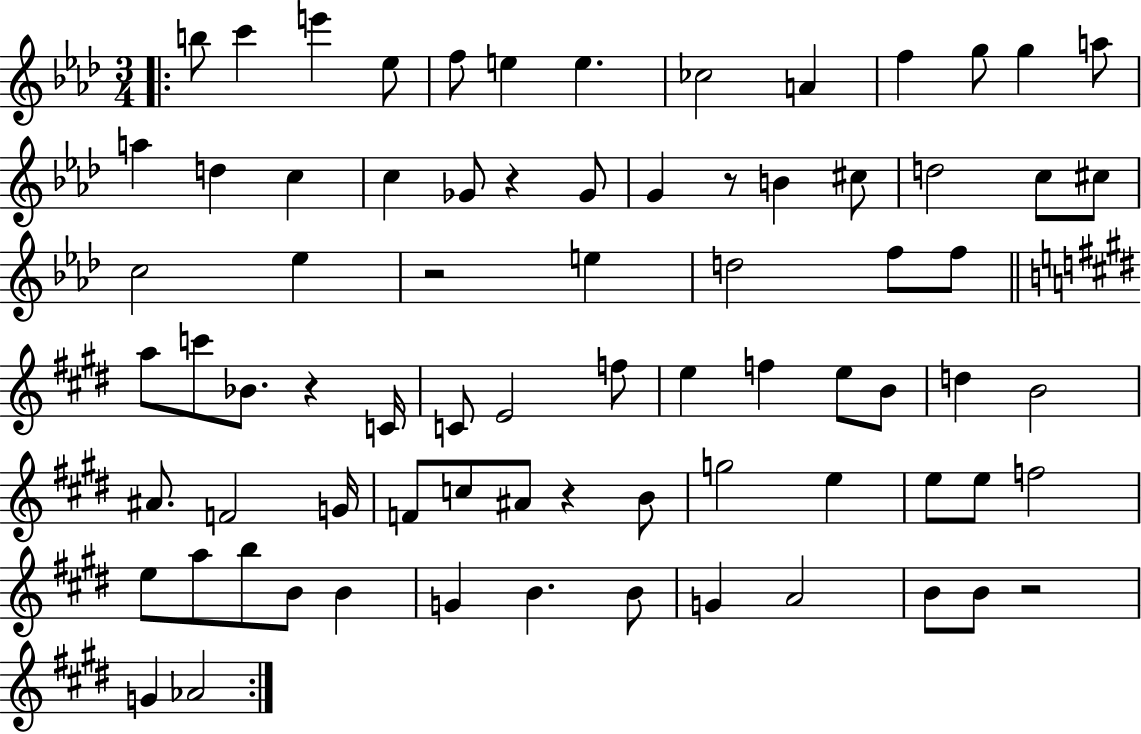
B5/e C6/q E6/q Eb5/e F5/e E5/q E5/q. Cb5/h A4/q F5/q G5/e G5/q A5/e A5/q D5/q C5/q C5/q Gb4/e R/q Gb4/e G4/q R/e B4/q C#5/e D5/h C5/e C#5/e C5/h Eb5/q R/h E5/q D5/h F5/e F5/e A5/e C6/e Bb4/e. R/q C4/s C4/e E4/h F5/e E5/q F5/q E5/e B4/e D5/q B4/h A#4/e. F4/h G4/s F4/e C5/e A#4/e R/q B4/e G5/h E5/q E5/e E5/e F5/h E5/e A5/e B5/e B4/e B4/q G4/q B4/q. B4/e G4/q A4/h B4/e B4/e R/h G4/q Ab4/h